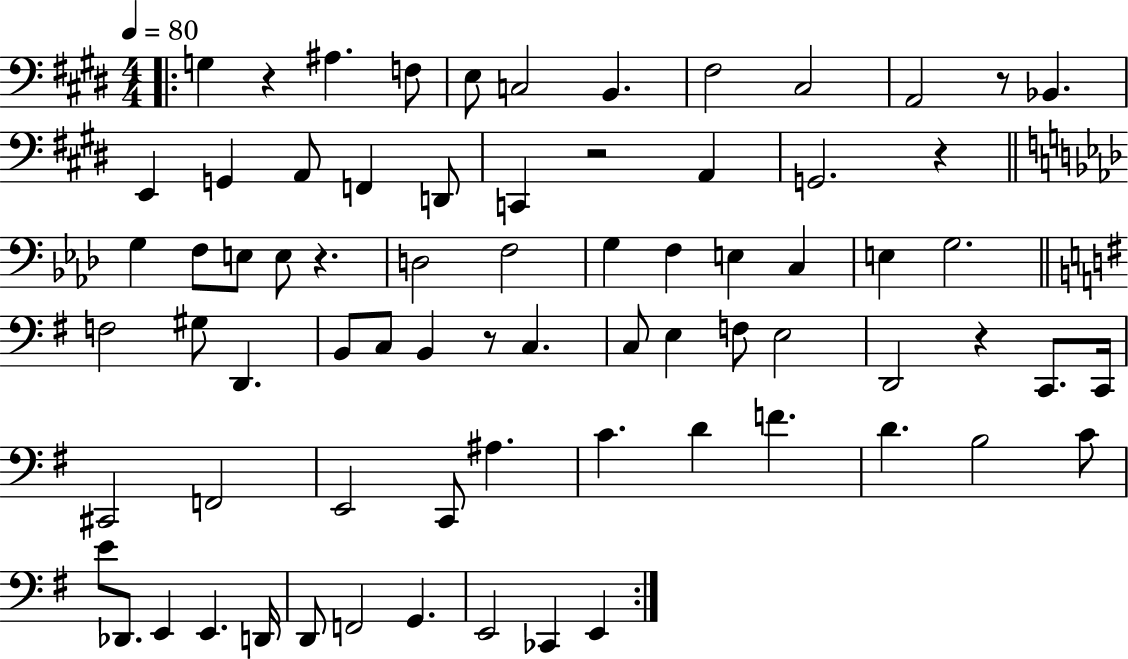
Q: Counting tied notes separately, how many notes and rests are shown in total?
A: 73